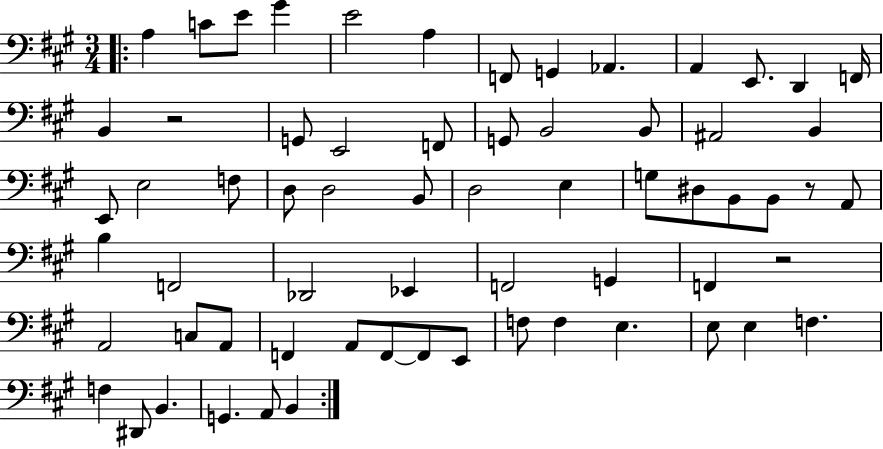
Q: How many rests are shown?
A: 3